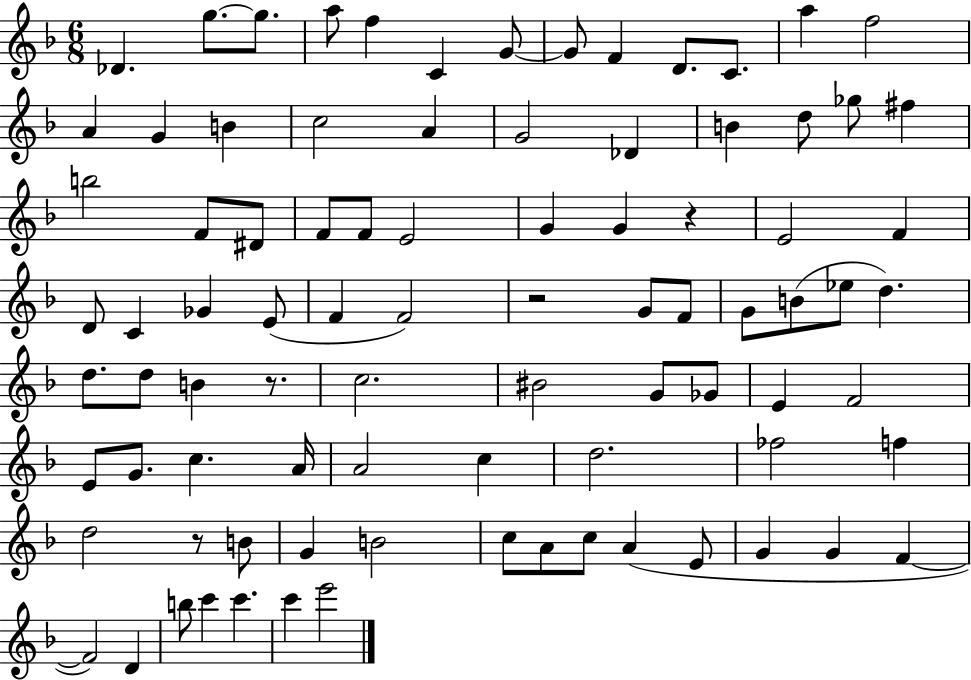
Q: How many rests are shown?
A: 4